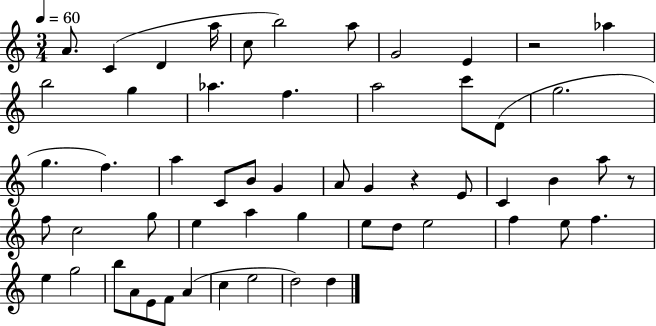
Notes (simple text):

A4/e. C4/q D4/q A5/s C5/e B5/h A5/e G4/h E4/q R/h Ab5/q B5/h G5/q Ab5/q. F5/q. A5/h C6/e D4/e G5/h. G5/q. F5/q. A5/q C4/e B4/e G4/q A4/e G4/q R/q E4/e C4/q B4/q A5/e R/e F5/e C5/h G5/e E5/q A5/q G5/q E5/e D5/e E5/h F5/q E5/e F5/q. E5/q G5/h B5/e A4/e E4/e F4/e A4/q C5/q E5/h D5/h D5/q